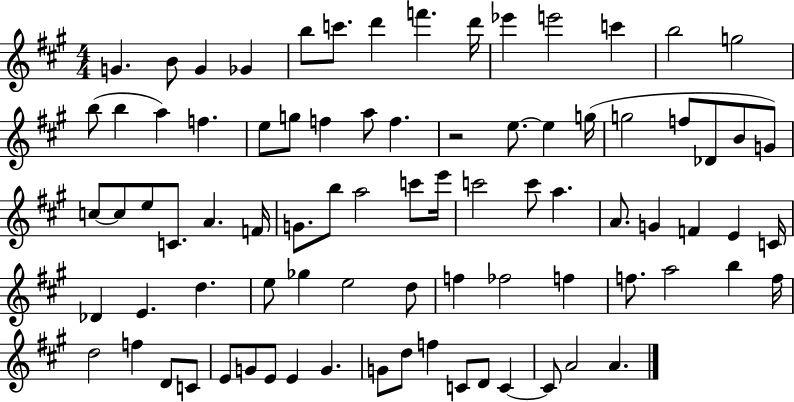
X:1
T:
M:4/4
L:1/8
K:A
=G3 B =G2 _G2 | b =c'3/2 d'2 =f'3 d'/2 | _e'2 =e'4 =c'2 | b4 =g4 |
(b b2 a2) =f3 | e =g =f2 a =f3 | z4 e3/2- e2 (=g/2 | =g4 =f _D B =G) |
=c- =c e =C3/2 A3 =F/2 | =G3/2 b a4 =c' e'/2 | =c'4 =c' a3 | A3/2 =G2 =F2 E2 =C/2 |
_D2 E3 =d3 | e _g2 e4 d | =f2 _f4 =f2 | =f3/2 a4 b2 =f/2 |
d4 =f2 D =C | E =G E E2 =G3 | =G d =f2 =C D =C2- | =C A4 A3 |]